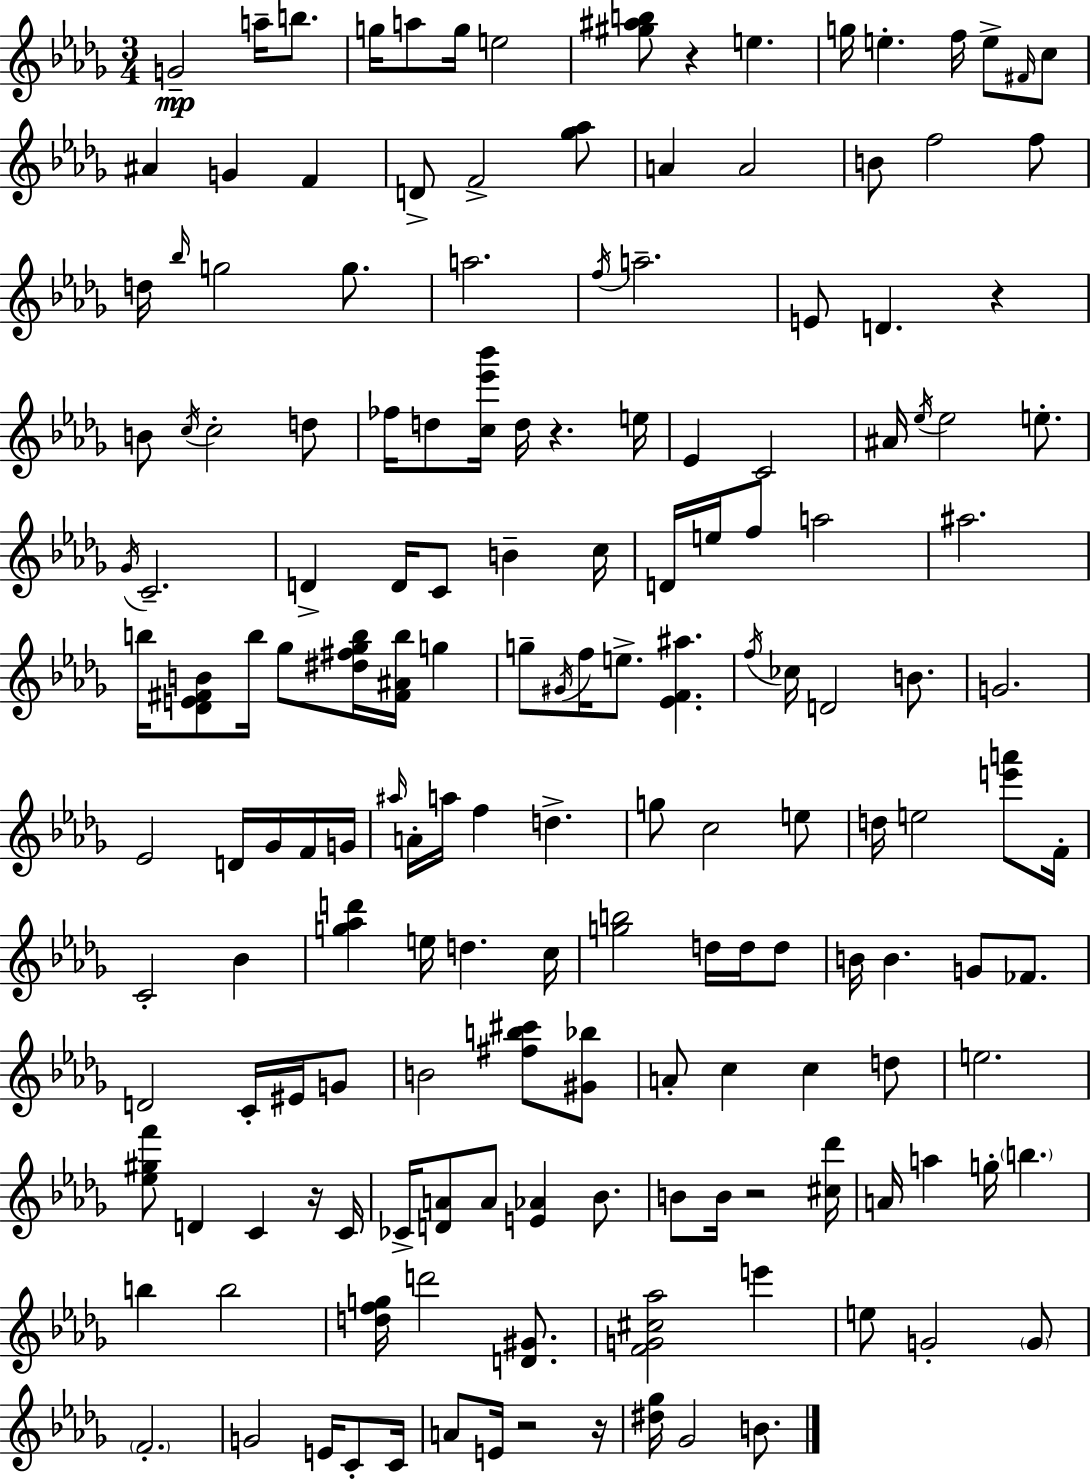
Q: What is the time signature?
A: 3/4